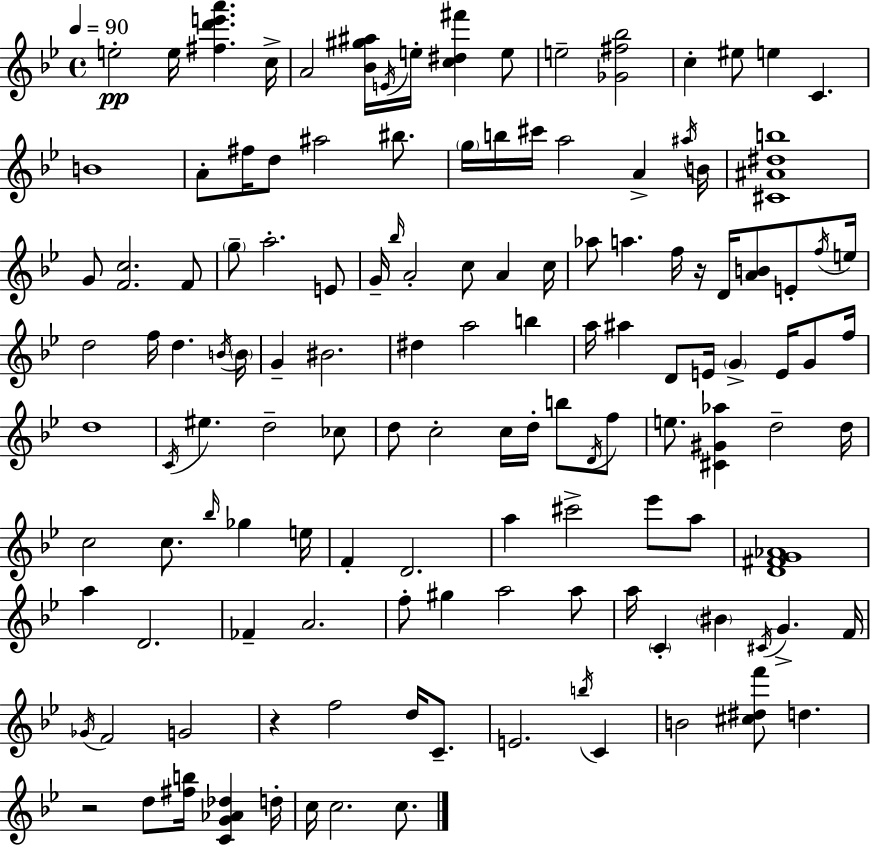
X:1
T:
M:C
L:1/8
Q:1/4=90
K:Bb
!pp!.=e4 =e/2 [^fd'=e'a']3 !accent!c/2 | A4 [B^g^a]/2 {/=E/2} .=e/2 [c^d^f']2 =e | !tenuto!=e4 [_G^fb]4 | .c2 ^e =e2 C3 |
=B8 | .A ^f/2 d ^a4 ^b3/2 | g/2 =b/2 ^c'/2 a4 !accent!A2 {/^a/2} =B/2 | [^C^A^d=b]8 |
G [Fc]6 F | !tenuto!g .a6 =E | !tenuto!G/2 {b/2} .A4 c A2 c/2 | _a =a3 f/2 z/2 D/2 [=A=B] .=E {/f/2} =e/2 |
d4 f/2 d3 {/=B/2} =B/2 | !tenuto!G2 ^B6 | ^d2 a4 =b2 | a/2 ^a2 D =E/2 !accent!G2 =E/2 G f/2 |
d8 | {/C/2} ^e3 !tenuto!d4 _c | d .c4 c/2 .d/2 =b {/D/2} f | =e3/2 [^C^G_a]2 !tenuto!d4 d/2 |
c4 c3/2 {b/2} _g2 =e/2 | .F2 D6 | a2 !accent!^c'4 e' a | [D^FG_A]8 |
a2 D6 | !tenuto!_F2 A6 | .f ^g2 a4 a | a/2 .C2 ^B2 {/^C/2} !accent!G3 F/2 |
{/_G/2} F4 =G4 | z2 f4 d/2 !tenuto!C3/2 | =E6 {/=b/2} C2 | =B4 [^c^df'] =d3 |
z4 d [^f=b]/2 [CG_A_d]2 .=d/2 | c/2 c6 c3/2 |]